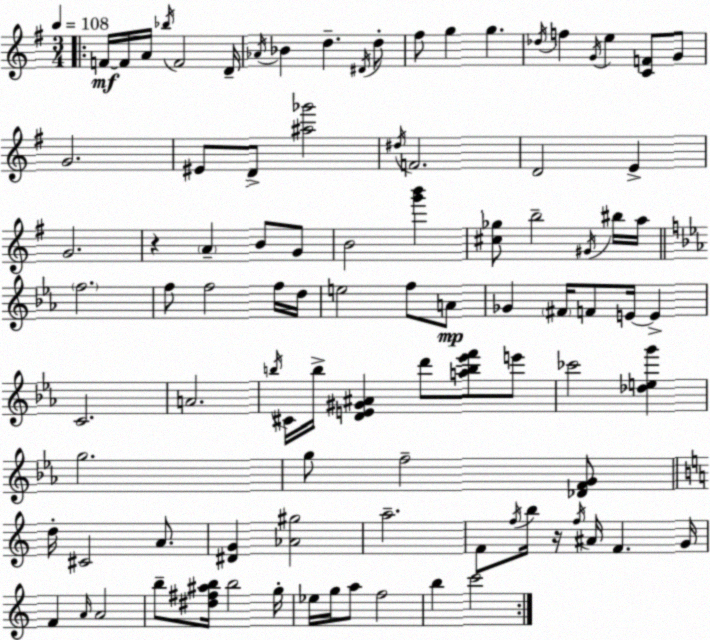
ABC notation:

X:1
T:
M:3/4
L:1/8
Q:1/4=108
K:G
|: !mf!=F/2- =F/2 A/2 {/_b/2} =F4 !tenuto!D/2 | {/_A/2} _B2 !tenuto!d3 {/^D/2} .=d | f g2 g3 | {/_d/2} =f2 {/G/2} e2 [C=F] G |
G6 | ^E !accent!D [^a_g']4 | {/^d/2} =F6 | D4 !accent!E2 |
G6 | z2 !tenuto!A2 B G | B4 [g'b']2 | [^c_g] !tenuto!b4 {/^G/2} ^b/2 a/2 ||
K:Eb
f6 | f f4 f/2 d/2 | =e4 f !mp!=A | _G2 ^F/2 =F =E/2- !accent!=E2 |
C6 | =A6 | {/=b/2} ^C/2 !accent!=b/2 [D=E^G^A]2 d' [=a=b_e'f'] =e' | _c'4 [_d=eg']2 |
g6 | g !tenuto!f4 [_DFG] ||
K:Am
.d/2 ^C4 A3/2 | [^DG]2 [_A^g]4 | !tenuto!a6 | F {/f/2} b/2 z/2 {/f/2} ^A/2 F3 G/2 |
F2 {A/2} A4 | !tenuto!b [^d^f^ab]/2 b4 .g/2 | _e/2 g/2 a f4 | b2 c'4 :|